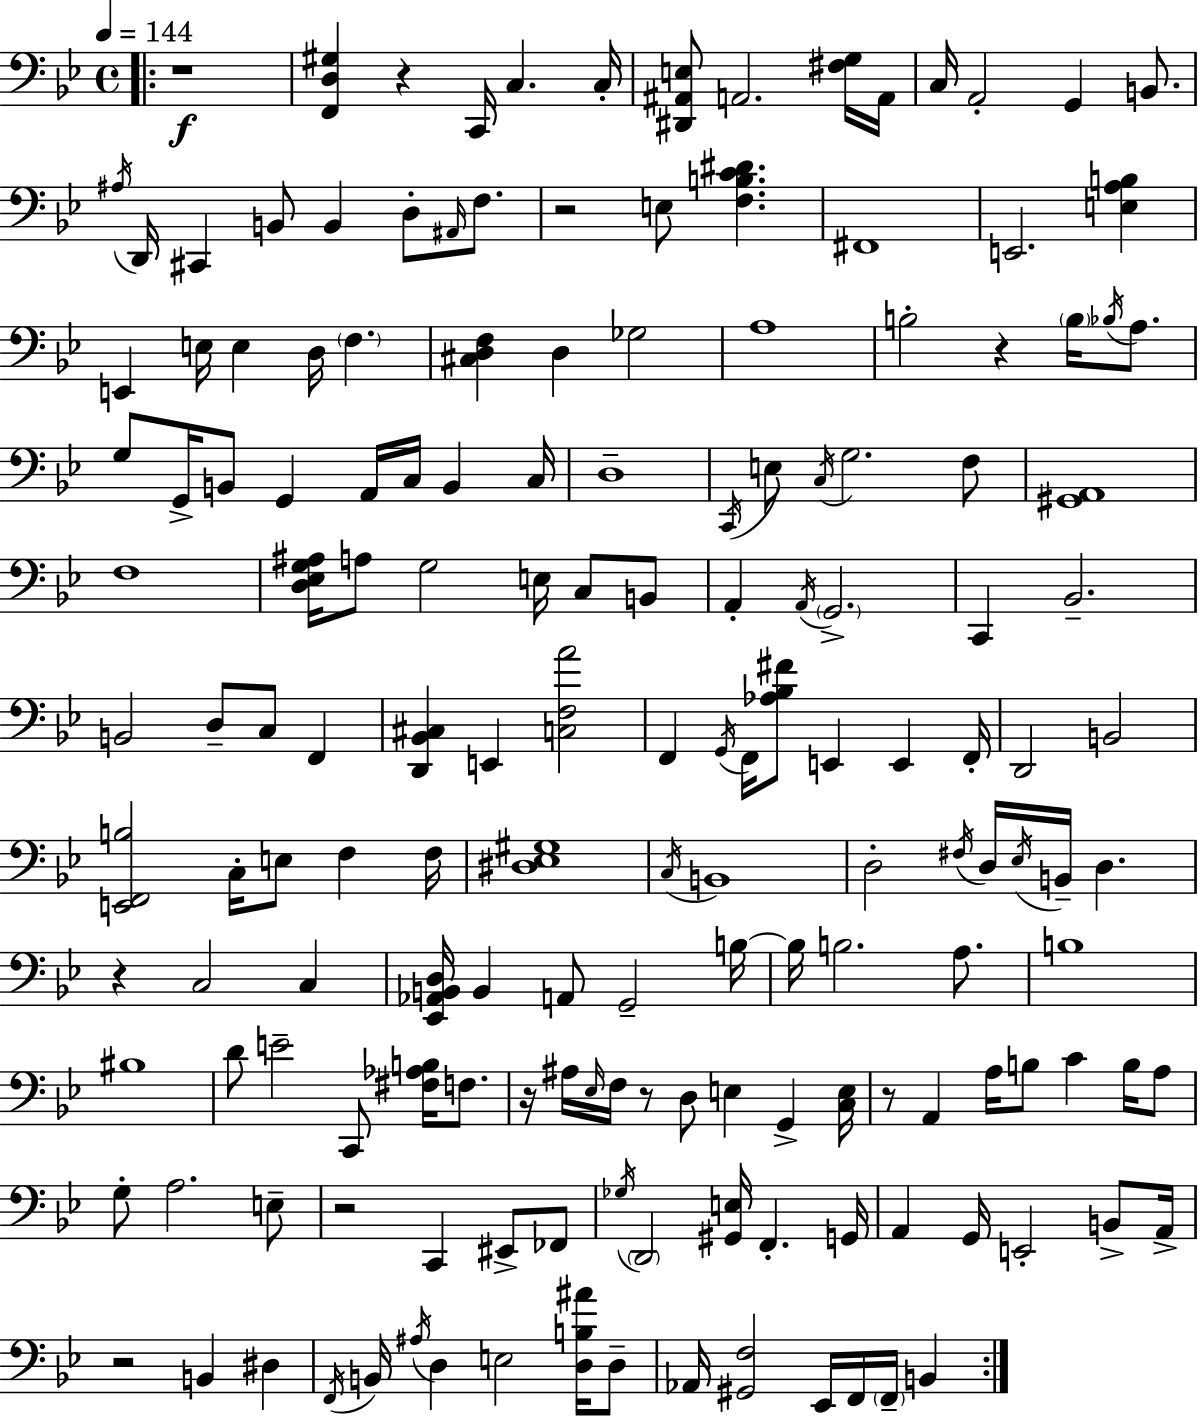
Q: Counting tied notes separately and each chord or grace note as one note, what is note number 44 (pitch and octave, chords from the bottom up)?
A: C3